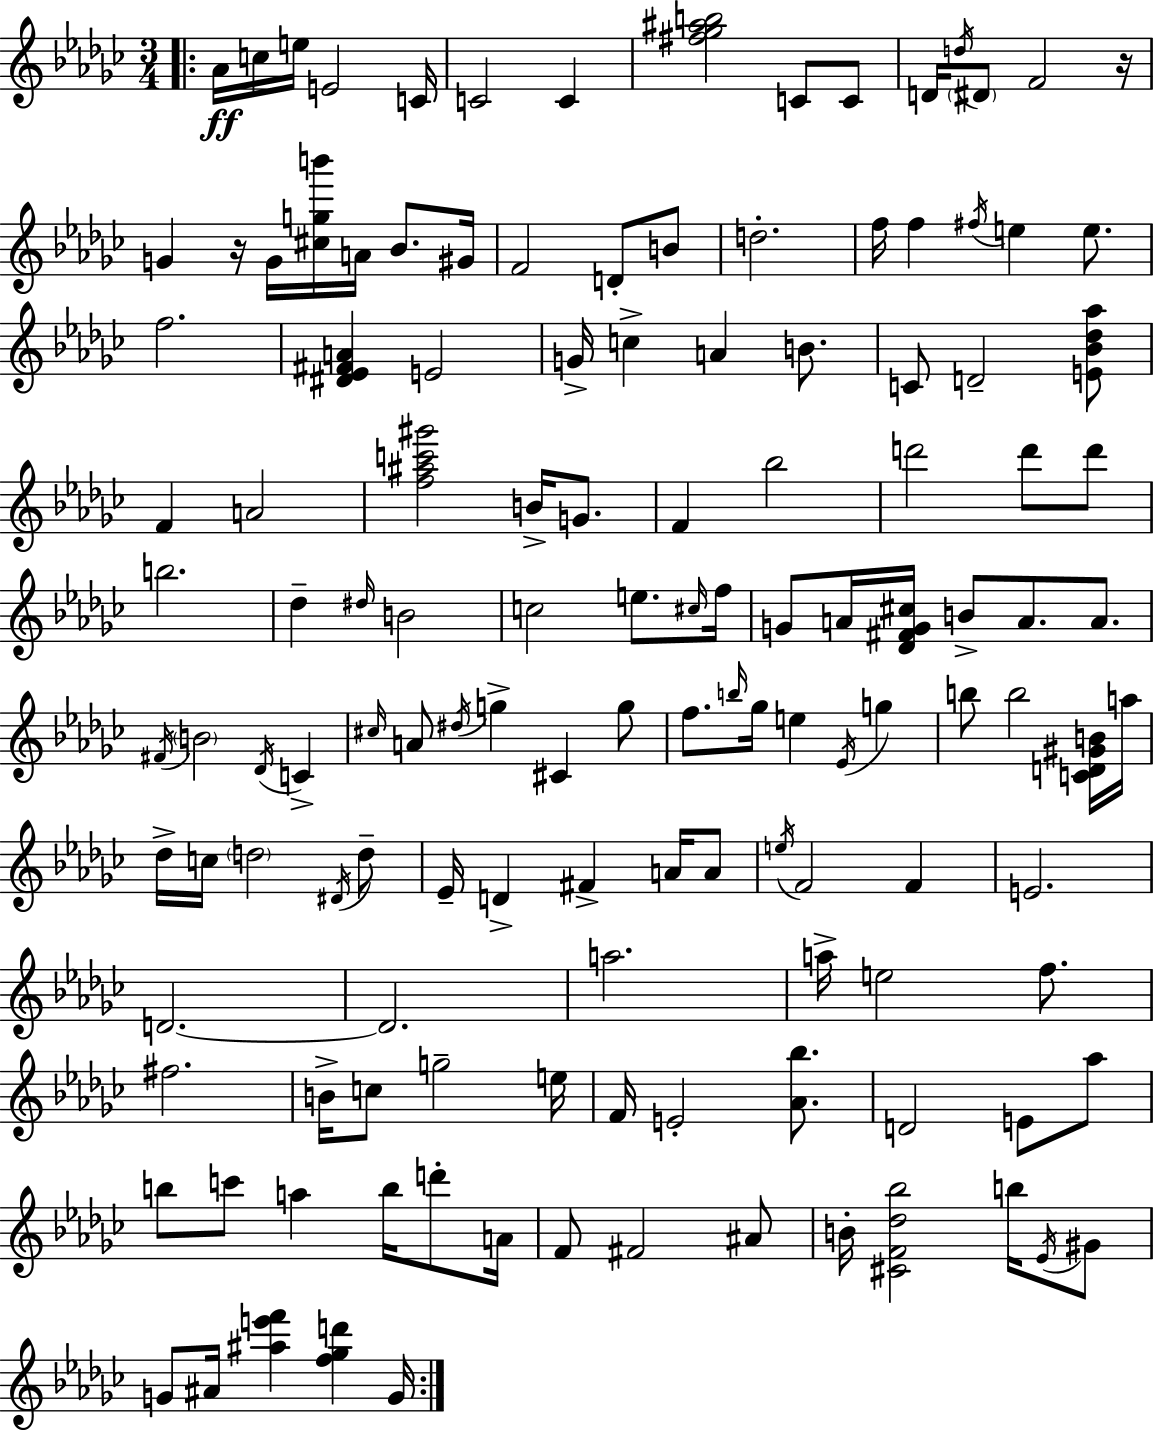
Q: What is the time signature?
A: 3/4